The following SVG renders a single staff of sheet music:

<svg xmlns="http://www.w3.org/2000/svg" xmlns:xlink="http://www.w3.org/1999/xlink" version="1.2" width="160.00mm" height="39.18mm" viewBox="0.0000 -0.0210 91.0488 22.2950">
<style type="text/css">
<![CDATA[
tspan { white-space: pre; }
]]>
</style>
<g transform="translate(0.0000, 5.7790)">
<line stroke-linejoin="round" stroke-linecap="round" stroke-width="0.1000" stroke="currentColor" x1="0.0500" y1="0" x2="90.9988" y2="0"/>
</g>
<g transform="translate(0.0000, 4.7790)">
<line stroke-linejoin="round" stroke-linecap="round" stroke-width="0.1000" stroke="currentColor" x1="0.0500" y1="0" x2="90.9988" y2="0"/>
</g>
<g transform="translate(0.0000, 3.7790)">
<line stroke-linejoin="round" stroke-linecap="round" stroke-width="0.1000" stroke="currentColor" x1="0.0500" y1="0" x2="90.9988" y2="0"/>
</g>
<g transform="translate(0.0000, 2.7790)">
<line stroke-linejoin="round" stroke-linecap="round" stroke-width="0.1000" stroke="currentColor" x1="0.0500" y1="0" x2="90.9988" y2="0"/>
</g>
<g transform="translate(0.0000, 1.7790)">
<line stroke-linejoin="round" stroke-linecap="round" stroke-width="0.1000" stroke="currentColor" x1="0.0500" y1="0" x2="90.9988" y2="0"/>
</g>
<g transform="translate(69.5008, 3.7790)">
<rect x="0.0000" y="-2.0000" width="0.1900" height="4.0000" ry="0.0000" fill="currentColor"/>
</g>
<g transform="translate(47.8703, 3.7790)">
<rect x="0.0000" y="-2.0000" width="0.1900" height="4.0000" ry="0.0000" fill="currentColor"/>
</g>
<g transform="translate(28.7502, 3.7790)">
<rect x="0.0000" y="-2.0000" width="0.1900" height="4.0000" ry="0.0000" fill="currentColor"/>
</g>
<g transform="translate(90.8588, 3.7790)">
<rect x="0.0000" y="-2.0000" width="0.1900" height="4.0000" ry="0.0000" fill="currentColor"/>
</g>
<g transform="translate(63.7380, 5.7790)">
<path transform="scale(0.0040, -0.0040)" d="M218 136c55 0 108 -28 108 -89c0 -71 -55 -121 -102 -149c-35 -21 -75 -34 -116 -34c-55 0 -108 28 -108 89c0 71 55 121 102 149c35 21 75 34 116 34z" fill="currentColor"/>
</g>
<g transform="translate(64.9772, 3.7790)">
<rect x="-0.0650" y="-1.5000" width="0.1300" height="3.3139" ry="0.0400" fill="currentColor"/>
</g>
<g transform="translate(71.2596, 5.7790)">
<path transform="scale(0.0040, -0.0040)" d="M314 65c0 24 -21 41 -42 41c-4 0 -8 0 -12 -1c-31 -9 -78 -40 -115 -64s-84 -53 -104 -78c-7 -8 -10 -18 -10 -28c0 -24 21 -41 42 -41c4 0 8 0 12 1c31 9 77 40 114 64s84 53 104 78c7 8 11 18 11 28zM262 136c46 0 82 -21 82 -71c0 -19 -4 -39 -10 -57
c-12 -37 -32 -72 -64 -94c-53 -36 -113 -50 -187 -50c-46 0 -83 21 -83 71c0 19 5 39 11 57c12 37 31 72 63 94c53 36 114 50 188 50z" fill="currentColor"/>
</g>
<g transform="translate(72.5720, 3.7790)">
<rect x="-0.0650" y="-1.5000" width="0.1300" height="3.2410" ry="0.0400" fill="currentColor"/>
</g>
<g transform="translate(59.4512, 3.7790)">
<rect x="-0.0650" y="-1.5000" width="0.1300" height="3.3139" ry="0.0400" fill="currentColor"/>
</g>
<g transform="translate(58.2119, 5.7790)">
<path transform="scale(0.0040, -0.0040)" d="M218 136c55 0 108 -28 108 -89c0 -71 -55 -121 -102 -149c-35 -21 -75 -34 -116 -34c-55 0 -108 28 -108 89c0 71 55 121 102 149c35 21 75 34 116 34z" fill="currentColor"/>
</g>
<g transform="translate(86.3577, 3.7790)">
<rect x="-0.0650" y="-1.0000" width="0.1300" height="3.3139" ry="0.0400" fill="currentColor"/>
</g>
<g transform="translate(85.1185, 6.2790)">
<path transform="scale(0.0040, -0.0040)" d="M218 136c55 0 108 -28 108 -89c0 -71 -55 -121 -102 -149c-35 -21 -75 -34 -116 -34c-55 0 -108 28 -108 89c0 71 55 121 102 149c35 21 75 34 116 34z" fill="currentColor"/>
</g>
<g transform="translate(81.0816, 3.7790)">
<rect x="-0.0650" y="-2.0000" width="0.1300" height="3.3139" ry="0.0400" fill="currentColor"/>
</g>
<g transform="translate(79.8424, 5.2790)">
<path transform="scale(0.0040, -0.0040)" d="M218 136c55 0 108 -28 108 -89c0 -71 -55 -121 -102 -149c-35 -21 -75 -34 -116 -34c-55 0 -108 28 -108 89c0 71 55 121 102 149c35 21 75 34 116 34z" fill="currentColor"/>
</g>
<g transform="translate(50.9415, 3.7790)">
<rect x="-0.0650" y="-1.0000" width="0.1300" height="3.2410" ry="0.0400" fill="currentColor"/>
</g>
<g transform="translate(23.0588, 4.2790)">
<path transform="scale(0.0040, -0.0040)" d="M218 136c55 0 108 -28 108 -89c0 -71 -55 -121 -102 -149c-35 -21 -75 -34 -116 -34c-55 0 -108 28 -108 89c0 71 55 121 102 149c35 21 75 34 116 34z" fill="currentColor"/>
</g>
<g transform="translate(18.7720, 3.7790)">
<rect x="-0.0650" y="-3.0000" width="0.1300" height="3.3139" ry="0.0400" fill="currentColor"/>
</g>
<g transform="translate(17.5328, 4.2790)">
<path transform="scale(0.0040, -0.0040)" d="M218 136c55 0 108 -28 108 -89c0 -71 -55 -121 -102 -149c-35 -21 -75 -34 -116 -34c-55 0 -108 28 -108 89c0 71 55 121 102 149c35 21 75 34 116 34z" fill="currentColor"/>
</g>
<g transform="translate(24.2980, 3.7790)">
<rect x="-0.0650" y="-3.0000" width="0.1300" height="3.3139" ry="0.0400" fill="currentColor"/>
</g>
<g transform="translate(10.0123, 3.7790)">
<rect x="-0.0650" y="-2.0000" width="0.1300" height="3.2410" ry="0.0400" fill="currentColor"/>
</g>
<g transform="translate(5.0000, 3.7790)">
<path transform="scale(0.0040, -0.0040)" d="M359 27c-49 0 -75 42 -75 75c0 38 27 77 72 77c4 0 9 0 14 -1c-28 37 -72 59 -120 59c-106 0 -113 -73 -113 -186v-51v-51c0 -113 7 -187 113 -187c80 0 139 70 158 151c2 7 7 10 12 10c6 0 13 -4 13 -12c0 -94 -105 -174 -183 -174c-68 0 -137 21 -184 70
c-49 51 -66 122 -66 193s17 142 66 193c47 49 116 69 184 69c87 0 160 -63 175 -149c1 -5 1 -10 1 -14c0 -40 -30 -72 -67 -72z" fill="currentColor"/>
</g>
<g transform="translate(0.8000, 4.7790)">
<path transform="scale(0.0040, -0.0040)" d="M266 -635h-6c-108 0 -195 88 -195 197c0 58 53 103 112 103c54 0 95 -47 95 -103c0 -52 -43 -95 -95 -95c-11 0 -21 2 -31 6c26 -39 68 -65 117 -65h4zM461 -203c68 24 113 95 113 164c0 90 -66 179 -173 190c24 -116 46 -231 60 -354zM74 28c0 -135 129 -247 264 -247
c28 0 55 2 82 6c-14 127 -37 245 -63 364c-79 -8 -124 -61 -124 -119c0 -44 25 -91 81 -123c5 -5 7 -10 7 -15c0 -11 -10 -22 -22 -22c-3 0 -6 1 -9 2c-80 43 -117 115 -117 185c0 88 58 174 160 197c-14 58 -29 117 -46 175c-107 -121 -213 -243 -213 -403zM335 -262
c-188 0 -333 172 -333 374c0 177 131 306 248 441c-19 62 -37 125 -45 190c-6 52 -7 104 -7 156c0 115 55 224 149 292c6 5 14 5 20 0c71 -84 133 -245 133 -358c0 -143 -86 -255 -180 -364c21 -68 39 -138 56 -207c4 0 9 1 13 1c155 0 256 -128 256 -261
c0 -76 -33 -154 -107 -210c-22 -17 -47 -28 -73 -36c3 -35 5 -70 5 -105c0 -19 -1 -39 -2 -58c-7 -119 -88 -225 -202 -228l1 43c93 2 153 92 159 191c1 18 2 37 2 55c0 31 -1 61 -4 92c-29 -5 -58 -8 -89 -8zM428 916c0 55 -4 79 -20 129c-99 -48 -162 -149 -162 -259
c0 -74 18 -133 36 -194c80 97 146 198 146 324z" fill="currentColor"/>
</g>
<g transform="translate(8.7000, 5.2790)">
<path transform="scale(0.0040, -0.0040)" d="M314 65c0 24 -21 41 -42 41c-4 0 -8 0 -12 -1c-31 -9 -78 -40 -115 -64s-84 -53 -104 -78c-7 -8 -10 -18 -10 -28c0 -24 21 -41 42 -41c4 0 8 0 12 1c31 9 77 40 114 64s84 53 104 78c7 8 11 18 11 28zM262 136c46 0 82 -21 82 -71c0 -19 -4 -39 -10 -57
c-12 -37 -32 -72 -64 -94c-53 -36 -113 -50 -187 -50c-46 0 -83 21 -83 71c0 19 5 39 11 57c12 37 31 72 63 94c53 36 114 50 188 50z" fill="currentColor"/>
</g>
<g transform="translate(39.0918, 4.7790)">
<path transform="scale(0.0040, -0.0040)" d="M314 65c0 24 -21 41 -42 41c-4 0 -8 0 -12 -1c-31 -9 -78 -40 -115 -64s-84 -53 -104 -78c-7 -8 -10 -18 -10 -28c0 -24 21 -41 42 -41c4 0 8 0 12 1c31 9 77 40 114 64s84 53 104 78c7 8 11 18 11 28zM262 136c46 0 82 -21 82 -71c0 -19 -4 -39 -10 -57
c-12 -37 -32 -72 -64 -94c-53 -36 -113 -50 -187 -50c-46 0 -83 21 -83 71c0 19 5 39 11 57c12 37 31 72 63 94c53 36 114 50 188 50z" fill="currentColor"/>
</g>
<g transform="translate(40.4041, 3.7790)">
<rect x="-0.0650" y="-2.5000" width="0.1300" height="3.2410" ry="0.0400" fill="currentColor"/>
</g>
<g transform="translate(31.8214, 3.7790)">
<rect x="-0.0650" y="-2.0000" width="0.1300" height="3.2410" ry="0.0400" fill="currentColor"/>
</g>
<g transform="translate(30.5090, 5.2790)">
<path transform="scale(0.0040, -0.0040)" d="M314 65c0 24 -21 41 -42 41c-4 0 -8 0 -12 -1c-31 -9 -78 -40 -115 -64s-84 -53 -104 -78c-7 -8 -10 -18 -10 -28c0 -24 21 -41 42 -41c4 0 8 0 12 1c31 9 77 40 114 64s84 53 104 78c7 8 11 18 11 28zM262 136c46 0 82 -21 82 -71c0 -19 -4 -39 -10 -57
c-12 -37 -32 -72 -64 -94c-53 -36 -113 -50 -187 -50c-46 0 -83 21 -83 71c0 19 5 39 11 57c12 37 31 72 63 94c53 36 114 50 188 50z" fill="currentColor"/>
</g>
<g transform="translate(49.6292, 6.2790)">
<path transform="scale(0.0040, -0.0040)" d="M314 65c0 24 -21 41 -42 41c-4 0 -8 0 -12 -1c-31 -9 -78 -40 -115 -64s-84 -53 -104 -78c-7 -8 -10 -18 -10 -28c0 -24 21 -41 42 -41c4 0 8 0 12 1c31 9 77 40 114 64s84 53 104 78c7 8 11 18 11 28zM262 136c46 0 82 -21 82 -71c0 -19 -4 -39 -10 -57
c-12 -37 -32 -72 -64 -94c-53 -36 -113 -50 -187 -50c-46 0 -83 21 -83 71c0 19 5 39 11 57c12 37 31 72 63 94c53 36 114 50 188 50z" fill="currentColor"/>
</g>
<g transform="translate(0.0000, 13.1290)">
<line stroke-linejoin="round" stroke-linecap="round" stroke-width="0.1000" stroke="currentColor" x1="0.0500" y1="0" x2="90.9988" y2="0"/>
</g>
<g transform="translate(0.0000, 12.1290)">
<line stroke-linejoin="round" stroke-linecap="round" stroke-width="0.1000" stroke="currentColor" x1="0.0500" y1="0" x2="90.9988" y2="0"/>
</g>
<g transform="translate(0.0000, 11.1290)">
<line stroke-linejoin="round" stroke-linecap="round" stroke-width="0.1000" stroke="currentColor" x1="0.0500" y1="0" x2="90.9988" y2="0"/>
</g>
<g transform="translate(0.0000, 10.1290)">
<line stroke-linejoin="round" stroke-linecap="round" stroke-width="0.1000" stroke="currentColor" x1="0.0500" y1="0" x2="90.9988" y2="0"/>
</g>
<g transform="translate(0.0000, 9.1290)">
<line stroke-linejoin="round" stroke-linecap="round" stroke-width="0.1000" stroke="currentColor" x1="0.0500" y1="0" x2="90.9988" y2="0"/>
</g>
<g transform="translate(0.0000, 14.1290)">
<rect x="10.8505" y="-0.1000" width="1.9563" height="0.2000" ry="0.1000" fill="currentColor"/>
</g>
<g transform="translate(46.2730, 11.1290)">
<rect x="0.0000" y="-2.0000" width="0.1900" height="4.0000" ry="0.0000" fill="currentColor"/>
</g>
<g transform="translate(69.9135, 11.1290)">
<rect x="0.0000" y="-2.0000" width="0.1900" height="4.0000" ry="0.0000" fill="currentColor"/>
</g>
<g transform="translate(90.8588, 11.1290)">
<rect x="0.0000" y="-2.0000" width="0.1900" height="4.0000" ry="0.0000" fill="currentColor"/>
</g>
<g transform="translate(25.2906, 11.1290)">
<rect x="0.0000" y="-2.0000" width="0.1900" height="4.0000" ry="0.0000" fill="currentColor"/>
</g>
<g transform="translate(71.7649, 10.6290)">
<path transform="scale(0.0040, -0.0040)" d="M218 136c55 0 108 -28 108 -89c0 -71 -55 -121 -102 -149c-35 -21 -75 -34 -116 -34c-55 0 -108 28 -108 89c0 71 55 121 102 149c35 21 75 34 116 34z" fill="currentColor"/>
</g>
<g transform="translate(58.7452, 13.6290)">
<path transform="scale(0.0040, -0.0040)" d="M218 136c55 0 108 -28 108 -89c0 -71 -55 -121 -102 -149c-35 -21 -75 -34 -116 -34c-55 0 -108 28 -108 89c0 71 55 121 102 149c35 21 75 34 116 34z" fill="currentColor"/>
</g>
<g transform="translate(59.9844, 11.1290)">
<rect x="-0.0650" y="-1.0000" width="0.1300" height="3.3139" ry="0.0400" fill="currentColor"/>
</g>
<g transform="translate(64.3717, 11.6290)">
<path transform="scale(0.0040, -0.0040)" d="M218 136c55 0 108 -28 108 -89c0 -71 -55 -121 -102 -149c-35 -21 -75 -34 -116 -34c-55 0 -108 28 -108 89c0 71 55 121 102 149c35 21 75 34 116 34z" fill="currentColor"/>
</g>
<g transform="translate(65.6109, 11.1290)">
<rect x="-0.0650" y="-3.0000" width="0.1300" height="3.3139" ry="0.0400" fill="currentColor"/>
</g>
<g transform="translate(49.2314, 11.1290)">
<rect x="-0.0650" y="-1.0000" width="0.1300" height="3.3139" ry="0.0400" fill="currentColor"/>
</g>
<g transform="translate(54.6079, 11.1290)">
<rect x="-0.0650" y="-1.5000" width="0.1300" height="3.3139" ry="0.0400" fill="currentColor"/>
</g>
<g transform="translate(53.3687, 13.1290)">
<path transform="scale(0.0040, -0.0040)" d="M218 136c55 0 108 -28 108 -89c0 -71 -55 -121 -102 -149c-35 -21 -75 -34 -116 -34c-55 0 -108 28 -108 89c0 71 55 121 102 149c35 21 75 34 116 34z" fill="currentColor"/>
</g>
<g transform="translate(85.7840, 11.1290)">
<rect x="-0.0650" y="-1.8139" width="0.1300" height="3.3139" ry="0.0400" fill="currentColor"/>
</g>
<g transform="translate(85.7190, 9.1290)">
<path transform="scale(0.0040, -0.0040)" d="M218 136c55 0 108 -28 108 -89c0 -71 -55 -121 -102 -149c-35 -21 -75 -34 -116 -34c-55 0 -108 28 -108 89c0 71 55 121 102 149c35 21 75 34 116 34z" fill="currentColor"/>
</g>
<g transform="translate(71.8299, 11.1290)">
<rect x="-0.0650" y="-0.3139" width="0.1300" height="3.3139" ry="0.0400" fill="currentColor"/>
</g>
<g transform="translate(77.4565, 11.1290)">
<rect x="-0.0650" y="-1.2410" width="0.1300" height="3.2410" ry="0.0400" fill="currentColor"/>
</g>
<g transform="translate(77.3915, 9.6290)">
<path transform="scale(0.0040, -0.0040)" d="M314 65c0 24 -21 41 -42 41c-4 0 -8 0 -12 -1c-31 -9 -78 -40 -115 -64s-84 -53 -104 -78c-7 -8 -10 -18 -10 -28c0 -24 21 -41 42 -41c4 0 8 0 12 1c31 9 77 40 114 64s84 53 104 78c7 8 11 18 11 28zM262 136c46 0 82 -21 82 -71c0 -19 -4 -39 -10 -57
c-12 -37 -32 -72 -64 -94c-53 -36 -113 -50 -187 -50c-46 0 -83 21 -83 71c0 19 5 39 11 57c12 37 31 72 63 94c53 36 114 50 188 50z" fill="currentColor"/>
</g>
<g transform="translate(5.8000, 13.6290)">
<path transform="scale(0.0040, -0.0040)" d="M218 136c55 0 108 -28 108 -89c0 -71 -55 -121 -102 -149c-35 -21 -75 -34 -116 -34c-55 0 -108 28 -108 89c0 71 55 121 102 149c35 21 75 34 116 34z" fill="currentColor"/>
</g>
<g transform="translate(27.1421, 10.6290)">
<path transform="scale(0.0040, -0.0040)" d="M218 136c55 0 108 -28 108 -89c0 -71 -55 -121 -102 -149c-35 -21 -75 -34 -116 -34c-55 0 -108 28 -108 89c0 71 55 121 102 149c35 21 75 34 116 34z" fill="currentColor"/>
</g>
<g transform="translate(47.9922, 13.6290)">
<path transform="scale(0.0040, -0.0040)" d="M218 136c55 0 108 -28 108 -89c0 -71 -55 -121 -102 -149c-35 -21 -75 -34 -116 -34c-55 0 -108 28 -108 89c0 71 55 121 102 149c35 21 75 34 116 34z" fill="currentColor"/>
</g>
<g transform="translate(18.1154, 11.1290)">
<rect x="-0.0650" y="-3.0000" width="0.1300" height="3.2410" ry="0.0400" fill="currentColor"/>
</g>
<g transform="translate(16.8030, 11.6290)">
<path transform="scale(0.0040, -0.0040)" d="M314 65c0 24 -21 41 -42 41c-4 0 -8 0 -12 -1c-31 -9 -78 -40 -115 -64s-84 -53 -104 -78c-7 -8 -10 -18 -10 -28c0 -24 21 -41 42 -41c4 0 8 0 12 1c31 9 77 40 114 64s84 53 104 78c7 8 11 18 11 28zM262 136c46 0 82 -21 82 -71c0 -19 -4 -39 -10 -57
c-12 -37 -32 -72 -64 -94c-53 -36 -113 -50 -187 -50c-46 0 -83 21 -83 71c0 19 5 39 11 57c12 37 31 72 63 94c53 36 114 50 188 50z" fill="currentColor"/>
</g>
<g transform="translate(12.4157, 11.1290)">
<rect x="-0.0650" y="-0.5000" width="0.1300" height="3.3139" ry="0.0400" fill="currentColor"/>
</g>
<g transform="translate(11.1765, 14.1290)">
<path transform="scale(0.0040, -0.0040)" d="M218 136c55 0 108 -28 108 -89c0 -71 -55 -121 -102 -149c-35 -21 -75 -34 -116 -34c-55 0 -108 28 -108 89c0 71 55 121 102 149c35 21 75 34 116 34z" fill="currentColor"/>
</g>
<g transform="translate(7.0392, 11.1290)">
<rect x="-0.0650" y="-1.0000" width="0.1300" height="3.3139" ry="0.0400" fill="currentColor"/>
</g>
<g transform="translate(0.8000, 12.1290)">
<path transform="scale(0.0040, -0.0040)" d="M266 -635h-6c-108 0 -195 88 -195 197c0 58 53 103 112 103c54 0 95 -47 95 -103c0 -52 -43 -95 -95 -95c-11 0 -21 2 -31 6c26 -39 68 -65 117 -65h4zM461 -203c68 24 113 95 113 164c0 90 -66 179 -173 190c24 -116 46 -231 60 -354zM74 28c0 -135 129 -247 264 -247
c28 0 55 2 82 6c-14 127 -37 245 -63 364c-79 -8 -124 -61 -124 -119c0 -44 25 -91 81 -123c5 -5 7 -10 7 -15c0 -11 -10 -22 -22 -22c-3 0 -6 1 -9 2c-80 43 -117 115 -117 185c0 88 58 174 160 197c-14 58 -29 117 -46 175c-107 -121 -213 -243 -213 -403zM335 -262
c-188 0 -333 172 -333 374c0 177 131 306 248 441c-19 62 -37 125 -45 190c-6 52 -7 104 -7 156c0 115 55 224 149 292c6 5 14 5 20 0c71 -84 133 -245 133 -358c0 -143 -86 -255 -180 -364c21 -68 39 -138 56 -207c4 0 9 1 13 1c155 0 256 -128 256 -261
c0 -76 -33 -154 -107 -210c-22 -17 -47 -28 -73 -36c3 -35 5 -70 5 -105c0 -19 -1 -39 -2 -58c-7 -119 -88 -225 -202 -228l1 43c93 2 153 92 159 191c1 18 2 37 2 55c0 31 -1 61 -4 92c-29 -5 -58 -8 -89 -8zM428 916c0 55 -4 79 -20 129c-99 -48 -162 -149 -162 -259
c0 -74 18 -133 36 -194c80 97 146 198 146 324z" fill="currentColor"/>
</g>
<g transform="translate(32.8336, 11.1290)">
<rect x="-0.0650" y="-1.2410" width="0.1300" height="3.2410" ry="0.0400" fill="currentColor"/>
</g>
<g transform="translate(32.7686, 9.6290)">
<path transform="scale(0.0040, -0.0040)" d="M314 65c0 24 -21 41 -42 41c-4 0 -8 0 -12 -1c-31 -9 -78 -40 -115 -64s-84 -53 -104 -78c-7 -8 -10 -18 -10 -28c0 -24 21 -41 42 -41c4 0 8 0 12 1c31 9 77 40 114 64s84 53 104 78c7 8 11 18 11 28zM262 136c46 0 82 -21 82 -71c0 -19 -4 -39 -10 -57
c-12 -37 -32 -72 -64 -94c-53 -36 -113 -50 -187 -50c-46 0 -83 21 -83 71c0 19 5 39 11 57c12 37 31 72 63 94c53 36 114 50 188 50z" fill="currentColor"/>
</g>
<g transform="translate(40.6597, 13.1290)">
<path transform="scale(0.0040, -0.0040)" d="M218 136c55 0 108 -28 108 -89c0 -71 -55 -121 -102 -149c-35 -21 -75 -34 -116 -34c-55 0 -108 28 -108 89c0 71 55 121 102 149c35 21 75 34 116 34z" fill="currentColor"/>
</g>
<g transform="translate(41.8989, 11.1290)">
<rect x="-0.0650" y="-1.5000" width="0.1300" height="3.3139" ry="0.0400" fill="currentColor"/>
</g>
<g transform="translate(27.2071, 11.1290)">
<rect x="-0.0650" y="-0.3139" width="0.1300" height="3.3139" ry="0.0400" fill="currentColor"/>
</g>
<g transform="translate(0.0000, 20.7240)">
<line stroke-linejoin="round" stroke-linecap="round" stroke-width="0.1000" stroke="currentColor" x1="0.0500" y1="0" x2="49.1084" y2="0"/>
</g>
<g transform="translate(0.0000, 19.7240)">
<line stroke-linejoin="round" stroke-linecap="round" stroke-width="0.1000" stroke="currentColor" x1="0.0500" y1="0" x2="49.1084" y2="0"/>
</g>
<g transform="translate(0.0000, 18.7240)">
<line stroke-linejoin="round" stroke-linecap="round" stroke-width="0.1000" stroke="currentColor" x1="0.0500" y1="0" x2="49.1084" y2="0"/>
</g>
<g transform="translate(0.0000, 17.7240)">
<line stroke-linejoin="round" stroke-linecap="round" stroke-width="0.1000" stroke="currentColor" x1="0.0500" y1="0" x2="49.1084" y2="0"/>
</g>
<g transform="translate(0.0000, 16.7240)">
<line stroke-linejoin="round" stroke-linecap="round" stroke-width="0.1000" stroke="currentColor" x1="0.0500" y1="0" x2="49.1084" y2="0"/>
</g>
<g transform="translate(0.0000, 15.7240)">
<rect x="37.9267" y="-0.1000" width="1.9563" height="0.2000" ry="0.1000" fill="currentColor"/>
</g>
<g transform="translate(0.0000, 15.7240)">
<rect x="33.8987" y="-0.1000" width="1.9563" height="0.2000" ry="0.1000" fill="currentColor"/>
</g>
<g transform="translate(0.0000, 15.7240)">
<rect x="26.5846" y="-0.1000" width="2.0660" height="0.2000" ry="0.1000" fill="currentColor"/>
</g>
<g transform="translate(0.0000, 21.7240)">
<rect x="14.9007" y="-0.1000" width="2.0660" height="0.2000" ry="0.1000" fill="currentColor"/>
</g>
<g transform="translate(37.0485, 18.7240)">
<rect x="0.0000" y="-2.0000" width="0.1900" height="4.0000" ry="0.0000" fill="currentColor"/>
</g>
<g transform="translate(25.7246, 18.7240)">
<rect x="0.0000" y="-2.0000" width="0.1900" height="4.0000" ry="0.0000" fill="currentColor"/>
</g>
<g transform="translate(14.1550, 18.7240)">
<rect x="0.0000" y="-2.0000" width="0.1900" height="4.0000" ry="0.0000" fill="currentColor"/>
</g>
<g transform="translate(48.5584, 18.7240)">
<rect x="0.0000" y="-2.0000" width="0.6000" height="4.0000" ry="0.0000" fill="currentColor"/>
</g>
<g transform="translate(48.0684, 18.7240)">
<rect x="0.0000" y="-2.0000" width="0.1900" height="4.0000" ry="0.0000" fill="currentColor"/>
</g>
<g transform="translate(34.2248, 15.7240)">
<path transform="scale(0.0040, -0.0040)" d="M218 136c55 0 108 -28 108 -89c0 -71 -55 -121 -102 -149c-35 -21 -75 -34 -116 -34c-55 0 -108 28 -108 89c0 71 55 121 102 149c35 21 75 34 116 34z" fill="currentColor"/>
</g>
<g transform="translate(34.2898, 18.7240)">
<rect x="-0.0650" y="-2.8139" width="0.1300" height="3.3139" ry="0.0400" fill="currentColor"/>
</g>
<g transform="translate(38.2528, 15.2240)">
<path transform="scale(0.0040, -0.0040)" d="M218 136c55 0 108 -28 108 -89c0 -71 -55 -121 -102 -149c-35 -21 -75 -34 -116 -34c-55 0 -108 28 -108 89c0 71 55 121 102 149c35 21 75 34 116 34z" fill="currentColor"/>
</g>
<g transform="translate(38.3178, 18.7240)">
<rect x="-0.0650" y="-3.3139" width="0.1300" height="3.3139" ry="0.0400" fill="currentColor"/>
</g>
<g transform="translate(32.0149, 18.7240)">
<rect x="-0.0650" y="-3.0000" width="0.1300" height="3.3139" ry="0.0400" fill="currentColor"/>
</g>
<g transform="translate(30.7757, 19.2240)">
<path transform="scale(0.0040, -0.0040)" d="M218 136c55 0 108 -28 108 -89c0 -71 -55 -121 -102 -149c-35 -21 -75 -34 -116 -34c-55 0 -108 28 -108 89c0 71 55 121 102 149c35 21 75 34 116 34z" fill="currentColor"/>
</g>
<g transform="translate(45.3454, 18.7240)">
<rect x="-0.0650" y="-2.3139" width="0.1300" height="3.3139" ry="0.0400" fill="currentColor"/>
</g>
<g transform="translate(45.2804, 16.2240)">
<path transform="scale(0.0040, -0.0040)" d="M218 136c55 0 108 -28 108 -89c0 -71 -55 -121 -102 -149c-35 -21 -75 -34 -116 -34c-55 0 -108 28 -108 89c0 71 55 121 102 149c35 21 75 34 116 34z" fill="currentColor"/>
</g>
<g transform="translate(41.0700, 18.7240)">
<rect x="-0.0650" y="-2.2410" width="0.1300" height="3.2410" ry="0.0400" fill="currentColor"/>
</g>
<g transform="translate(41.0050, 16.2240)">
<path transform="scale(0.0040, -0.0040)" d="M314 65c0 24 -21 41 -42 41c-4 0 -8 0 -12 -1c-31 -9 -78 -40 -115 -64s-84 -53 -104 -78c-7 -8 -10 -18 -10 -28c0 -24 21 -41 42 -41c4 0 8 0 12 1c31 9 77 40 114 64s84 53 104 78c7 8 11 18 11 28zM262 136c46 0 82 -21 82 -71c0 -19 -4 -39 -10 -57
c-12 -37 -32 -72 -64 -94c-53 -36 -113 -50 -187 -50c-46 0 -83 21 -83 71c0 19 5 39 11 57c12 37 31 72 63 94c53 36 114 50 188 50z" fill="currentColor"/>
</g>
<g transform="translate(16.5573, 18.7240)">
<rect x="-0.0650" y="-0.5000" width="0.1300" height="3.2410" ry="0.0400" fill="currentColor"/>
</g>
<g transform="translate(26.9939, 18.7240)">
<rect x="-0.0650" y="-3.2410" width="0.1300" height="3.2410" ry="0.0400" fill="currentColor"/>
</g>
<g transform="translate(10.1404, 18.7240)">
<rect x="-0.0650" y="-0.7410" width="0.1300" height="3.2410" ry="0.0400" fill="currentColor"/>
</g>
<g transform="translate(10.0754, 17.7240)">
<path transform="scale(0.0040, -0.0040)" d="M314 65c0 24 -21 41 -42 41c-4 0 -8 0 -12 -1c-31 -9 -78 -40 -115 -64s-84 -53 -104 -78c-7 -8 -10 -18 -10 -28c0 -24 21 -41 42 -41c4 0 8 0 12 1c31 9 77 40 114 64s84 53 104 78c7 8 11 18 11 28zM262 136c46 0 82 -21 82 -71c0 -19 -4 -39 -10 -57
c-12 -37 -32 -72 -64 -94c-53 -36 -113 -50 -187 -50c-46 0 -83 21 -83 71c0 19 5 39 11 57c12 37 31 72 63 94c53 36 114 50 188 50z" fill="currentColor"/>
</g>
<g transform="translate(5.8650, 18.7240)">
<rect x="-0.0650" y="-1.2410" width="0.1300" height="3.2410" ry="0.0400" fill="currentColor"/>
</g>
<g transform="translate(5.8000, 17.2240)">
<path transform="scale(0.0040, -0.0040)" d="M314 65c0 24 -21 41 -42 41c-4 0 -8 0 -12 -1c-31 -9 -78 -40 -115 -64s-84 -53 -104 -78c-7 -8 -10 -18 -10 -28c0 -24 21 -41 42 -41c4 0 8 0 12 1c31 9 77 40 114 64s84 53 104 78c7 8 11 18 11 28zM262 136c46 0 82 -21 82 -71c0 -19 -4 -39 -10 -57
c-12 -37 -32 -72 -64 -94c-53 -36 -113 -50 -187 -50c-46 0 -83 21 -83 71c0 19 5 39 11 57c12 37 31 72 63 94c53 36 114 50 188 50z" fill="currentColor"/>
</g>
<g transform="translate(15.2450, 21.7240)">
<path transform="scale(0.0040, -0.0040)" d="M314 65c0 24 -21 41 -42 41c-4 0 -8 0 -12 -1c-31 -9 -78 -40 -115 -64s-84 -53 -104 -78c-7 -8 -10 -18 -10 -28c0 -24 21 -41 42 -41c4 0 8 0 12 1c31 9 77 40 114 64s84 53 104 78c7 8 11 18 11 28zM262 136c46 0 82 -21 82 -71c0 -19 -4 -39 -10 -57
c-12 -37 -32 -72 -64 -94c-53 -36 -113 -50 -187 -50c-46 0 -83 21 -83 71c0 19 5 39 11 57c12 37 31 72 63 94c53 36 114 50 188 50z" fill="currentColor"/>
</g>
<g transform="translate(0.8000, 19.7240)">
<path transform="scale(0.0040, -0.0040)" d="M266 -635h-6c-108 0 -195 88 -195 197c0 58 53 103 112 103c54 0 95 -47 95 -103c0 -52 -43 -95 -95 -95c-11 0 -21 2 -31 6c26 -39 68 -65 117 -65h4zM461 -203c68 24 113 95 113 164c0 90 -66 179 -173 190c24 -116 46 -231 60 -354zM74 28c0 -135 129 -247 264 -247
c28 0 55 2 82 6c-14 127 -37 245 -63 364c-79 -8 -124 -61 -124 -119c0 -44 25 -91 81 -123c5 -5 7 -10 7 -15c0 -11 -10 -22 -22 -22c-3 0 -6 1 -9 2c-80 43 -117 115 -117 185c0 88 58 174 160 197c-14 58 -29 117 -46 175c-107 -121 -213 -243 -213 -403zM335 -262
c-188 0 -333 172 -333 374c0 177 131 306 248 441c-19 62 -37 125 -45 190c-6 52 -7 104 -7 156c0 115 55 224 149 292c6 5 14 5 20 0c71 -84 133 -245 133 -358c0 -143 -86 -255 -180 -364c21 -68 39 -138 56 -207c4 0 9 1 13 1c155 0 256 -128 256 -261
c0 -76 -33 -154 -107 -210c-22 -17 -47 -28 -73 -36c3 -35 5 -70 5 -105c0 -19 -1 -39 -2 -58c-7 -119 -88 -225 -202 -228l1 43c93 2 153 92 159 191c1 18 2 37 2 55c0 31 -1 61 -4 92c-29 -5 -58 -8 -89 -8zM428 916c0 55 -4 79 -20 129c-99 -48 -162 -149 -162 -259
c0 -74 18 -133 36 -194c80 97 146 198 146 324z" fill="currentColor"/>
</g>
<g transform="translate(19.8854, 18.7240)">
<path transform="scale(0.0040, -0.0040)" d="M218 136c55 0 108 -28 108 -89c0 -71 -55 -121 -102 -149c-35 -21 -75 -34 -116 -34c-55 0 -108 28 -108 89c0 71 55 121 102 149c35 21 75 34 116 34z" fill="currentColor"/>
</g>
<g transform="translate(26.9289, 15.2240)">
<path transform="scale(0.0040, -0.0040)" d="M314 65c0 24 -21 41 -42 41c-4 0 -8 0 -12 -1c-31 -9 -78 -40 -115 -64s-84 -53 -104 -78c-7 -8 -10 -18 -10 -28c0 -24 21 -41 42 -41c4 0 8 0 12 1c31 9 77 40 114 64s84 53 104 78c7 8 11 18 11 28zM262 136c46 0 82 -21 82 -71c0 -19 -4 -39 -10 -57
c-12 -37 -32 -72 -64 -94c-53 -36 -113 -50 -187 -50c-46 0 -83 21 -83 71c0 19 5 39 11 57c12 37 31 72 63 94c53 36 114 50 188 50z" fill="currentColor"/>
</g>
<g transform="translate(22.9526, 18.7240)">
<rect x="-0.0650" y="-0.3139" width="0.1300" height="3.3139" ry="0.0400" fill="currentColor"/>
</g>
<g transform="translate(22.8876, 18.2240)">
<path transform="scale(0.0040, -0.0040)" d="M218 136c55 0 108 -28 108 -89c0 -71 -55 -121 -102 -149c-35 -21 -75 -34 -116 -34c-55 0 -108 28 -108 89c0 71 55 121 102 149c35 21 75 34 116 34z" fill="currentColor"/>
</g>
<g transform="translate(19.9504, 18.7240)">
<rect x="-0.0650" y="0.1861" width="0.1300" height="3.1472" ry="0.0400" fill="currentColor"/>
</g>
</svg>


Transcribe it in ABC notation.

X:1
T:
M:C
L:1/8
K:C
F4 A2 A2 | F4 G4 | D4 E2 E2 | E4 F2 D2 |
D2 C2 A4 | c2 e4 E2 | D2 E2 D2 A2 | c2 e4 f2 |
e4 d4 | C4 B2 c2 | b4 A2 a2 | b2 g4 g2 |]